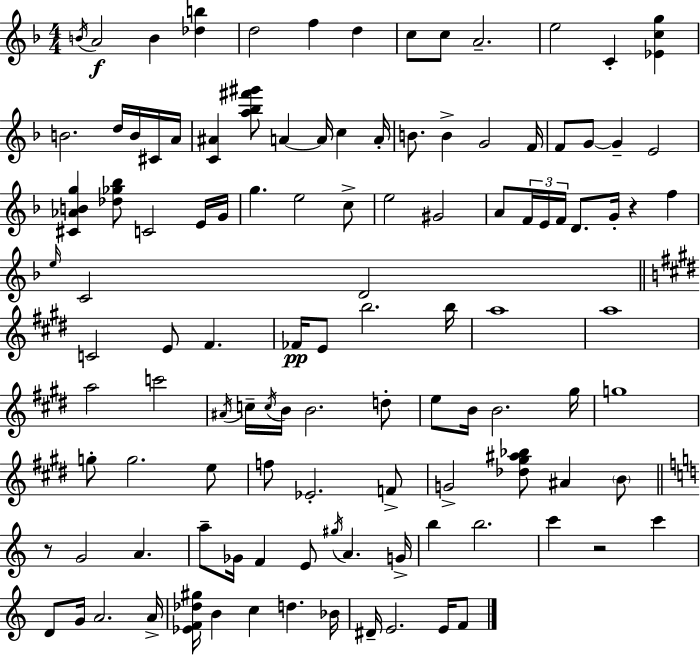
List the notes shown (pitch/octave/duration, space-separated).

{B4/s} A4/h B4/q [Db5,B5]/q D5/h F5/q D5/q C5/e C5/e A4/h. E5/h C4/q [Eb4,C5,G5]/q B4/h. D5/s B4/s C#4/s A4/s [C4,A#4]/q [A5,Bb5,F#6,G#6]/e A4/q A4/s C5/q A4/s B4/e. B4/q G4/h F4/s F4/e G4/e G4/q E4/h [C#4,Ab4,B4,G5]/q [Db5,Gb5,Bb5]/e C4/h E4/s G4/s G5/q. E5/h C5/e E5/h G#4/h A4/e 3(F4/s E4/s F4/s) D4/e. G4/s R/q F5/q {E5/s} C4/h D4/h C4/h E4/e F#4/q. Fb4/s E4/e B5/h. B5/s A5/w A5/w A5/h C6/h {A#4/s} C5/s {C5/s} B4/s B4/h. D5/e E5/e B4/s B4/h. G#5/s G5/w G5/e G5/h. E5/e F5/e Eb4/h. F4/e G4/h [Db5,G#5,A#5,Bb5]/e A#4/q B4/e R/e G4/h A4/q. A5/e Gb4/s F4/q E4/e {G#5/s} A4/q. G4/s B5/q B5/h. C6/q R/h C6/q D4/e G4/s A4/h. A4/s [Eb4,F4,Db5,G#5]/s B4/q C5/q D5/q. Bb4/s D#4/s E4/h. E4/s F4/e